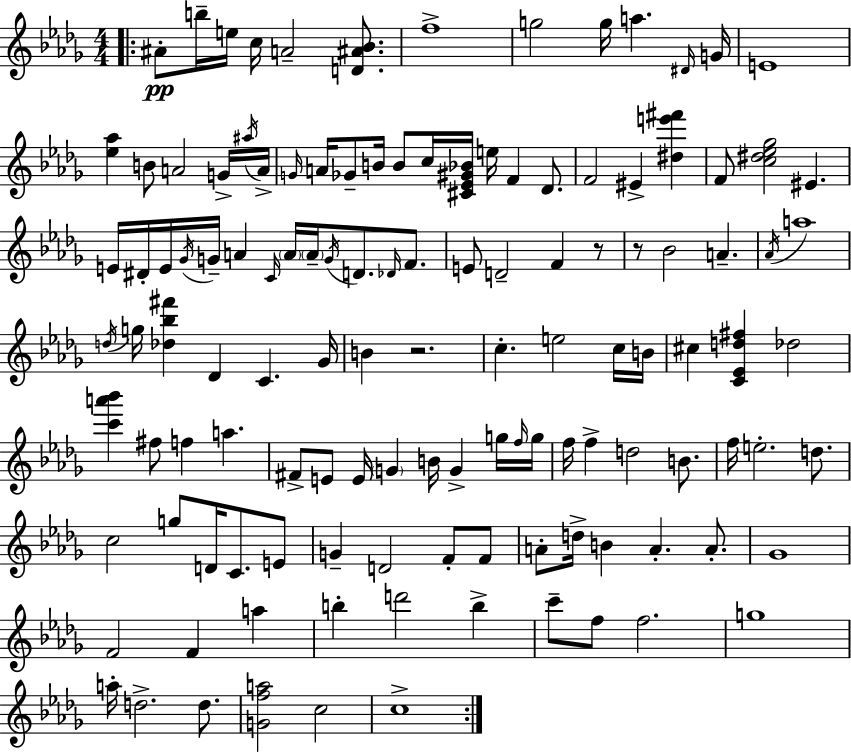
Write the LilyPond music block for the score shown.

{
  \clef treble
  \numericTimeSignature
  \time 4/4
  \key bes \minor
  \repeat volta 2 { \bar ".|:" ais'8-.\pp b''16-- e''16 c''16 a'2-- <d' ais' bes'>8. | f''1-> | g''2 g''16 a''4. \grace { dis'16 } g'16 | e'1 | \break <ees'' aes''>4 b'8 a'2 g'16-> \acciaccatura { ais''16 } a'16-> | \grace { g'16 } a'16 ges'8-- b'16 b'8 c''16 <cis' ees' gis' bes'>16 e''16 f'4 des'8. | f'2 eis'4-> <dis'' e''' fis'''>4 | f'8 <c'' dis'' ees'' ges''>2 eis'4. | \break e'16 dis'16-. e'16 \acciaccatura { ges'16 } g'16-- a'4 \grace { c'16 } \parenthesize a'16 \parenthesize a'16-- \acciaccatura { g'16 } d'8. \grace { des'16 } f'8. | e'8 d'2-- f'4 r8 | r8 bes'2 a'4.-- | \acciaccatura { aes'16 } a''1 | \break \acciaccatura { d''16 } g''16 <des'' bes'' fis'''>4 des'4 c'4. ges'16 | b'4 r2. | c''4.-. e''2 c''16 b'16 | cis''4 <c' ees' d'' fis''>4 des''2 | \break <c''' a''' bes'''>4 fis''8 f''4 a''4. | fis'8-> e'8 e'16 \parenthesize g'4 b'16 g'4-> g''16 \grace { f''16 } g''16 | f''16 f''4-> d''2 b'8. | f''16 e''2.-. d''8. | \break c''2 g''8 d'16 c'8. e'8 | g'4-- d'2 f'8-. f'8 | a'8-. d''16-> b'4 a'4.-. a'8.-. | ges'1 | \break f'2 f'4 a''4 | b''4-. d'''2 b''4-> | c'''8-- f''8 f''2. | g''1 | \break a''16-. d''2.-> d''8. | <g' f'' a''>2 c''2 | c''1-> | }
}